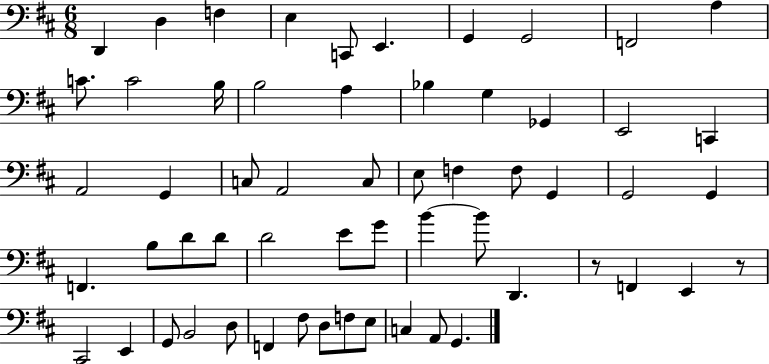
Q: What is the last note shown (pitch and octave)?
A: G2